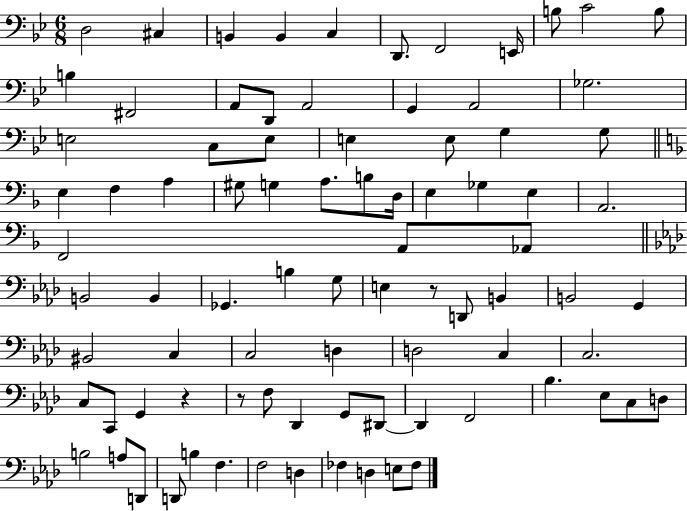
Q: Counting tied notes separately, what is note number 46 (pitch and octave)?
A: G3